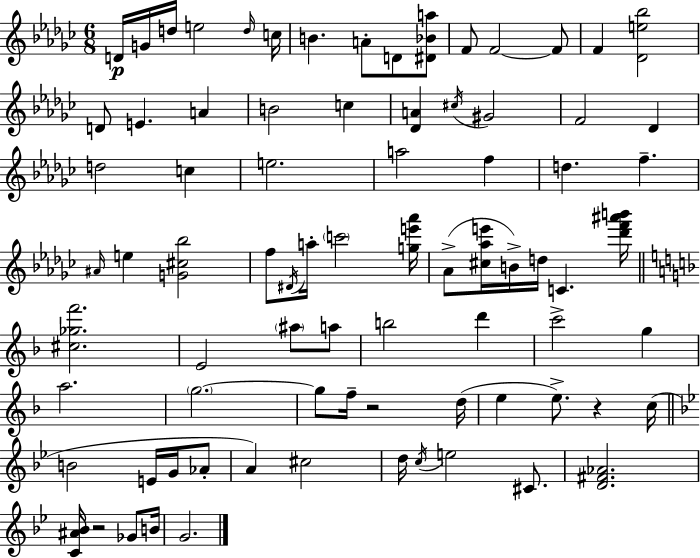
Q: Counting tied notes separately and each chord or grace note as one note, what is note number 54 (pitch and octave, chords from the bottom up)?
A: G5